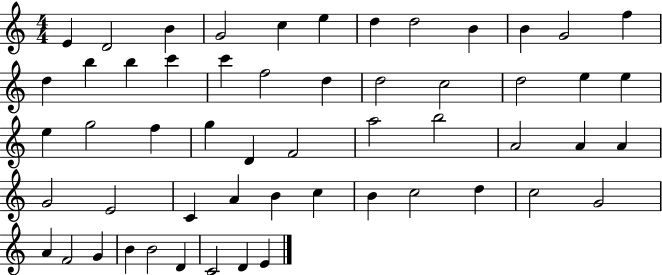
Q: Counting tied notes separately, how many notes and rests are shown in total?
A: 55